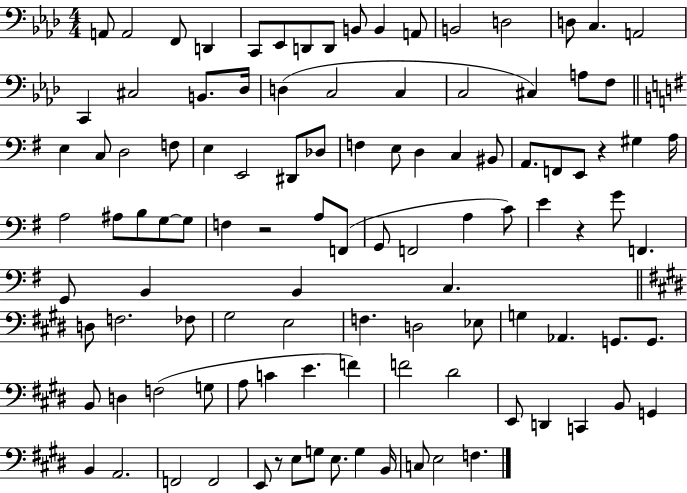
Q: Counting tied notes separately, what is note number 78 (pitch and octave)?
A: D3